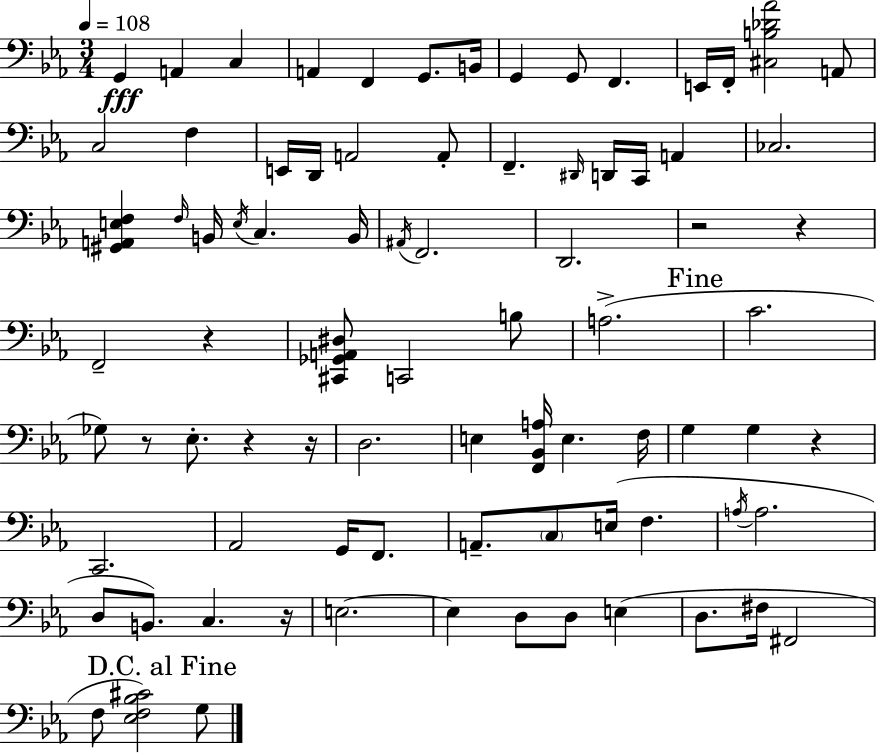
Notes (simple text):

G2/q A2/q C3/q A2/q F2/q G2/e. B2/s G2/q G2/e F2/q. E2/s F2/s [C#3,B3,Db4,Ab4]/h A2/e C3/h F3/q E2/s D2/s A2/h A2/e F2/q. {D#2/s} D2/s C2/s A2/q Cb3/h. [G#2,A2,E3,F3]/q {F3/s} B2/s {E3/s} C3/q. B2/s {A#2/s} F2/h. D2/h. R/h R/q F2/h R/q [C#2,Gb2,A2,D#3]/e C2/h B3/e A3/h. C4/h. Gb3/e R/e Eb3/e. R/q R/s D3/h. E3/q [F2,Bb2,A3]/s E3/q. F3/s G3/q G3/q R/q C2/h. Ab2/h G2/s F2/e. A2/e. C3/e E3/s F3/q. {A3/s} A3/h. D3/e B2/e. C3/q. R/s E3/h. E3/q D3/e D3/e E3/q D3/e. F#3/s F#2/h F3/e [Eb3,F3,Bb3,C#4]/h G3/e